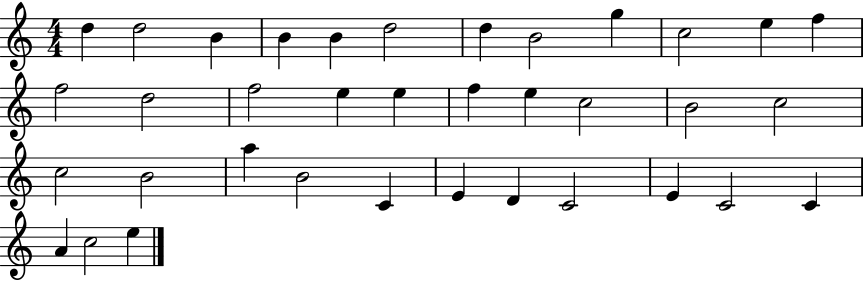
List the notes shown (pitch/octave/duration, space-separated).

D5/q D5/h B4/q B4/q B4/q D5/h D5/q B4/h G5/q C5/h E5/q F5/q F5/h D5/h F5/h E5/q E5/q F5/q E5/q C5/h B4/h C5/h C5/h B4/h A5/q B4/h C4/q E4/q D4/q C4/h E4/q C4/h C4/q A4/q C5/h E5/q